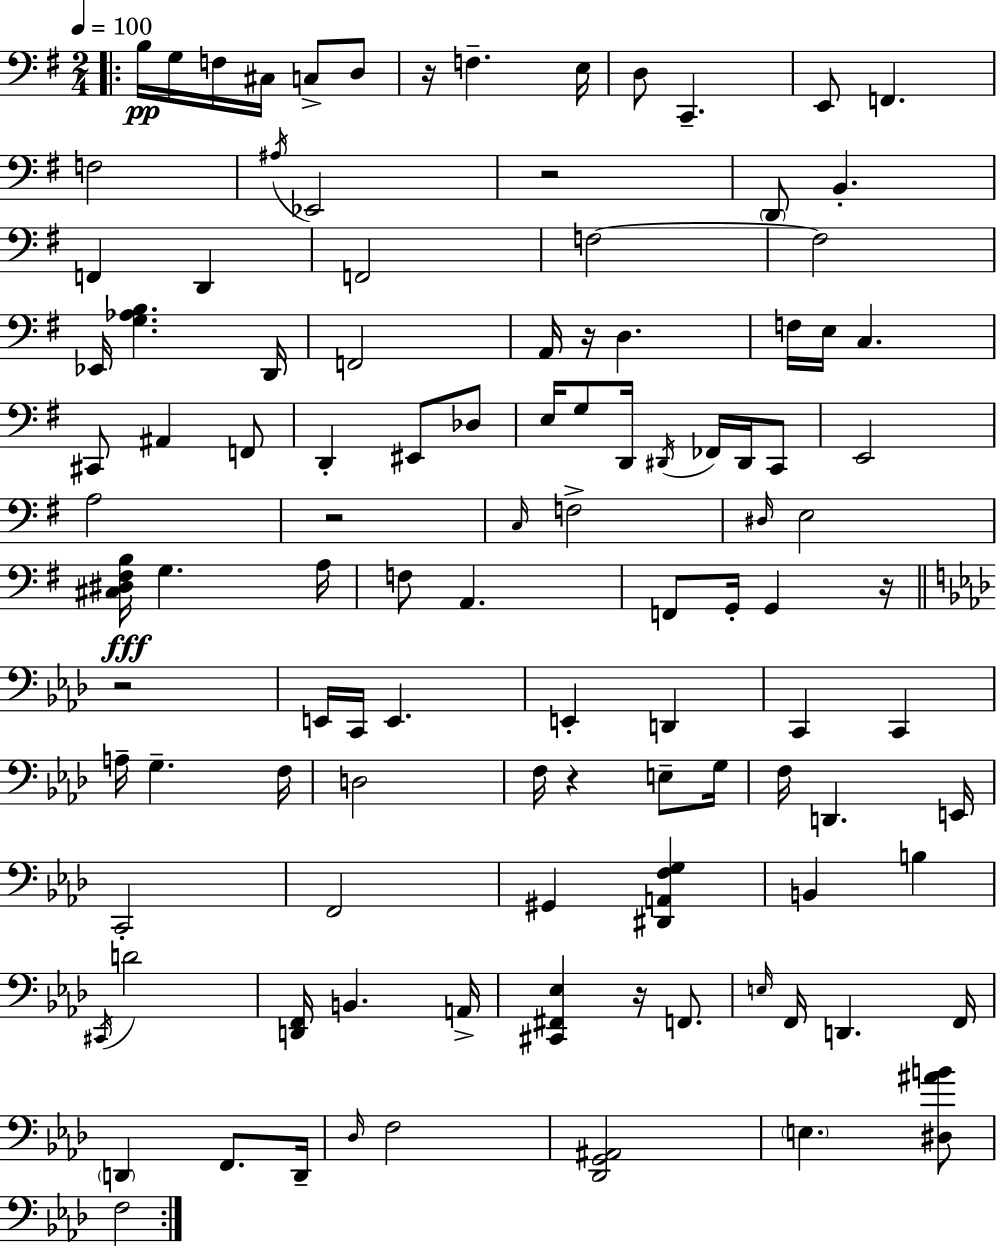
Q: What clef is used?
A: bass